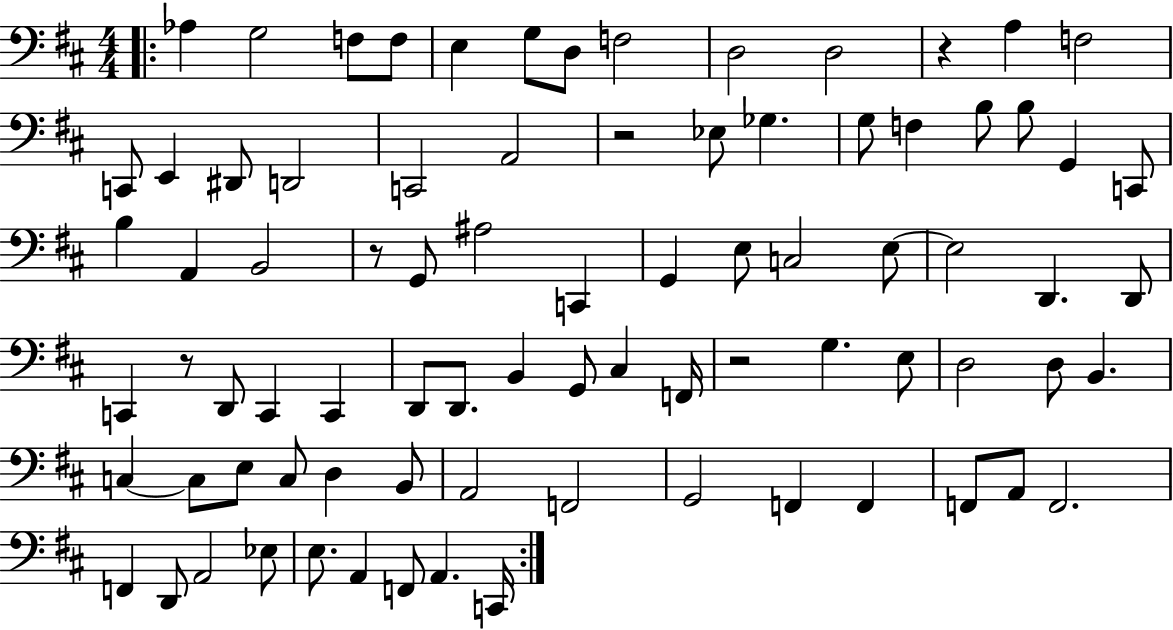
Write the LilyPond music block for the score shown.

{
  \clef bass
  \numericTimeSignature
  \time 4/4
  \key d \major
  \repeat volta 2 { \bar ".|:" aes4 g2 f8 f8 | e4 g8 d8 f2 | d2 d2 | r4 a4 f2 | \break c,8 e,4 dis,8 d,2 | c,2 a,2 | r2 ees8 ges4. | g8 f4 b8 b8 g,4 c,8 | \break b4 a,4 b,2 | r8 g,8 ais2 c,4 | g,4 e8 c2 e8~ | e2 d,4. d,8 | \break c,4 r8 d,8 c,4 c,4 | d,8 d,8. b,4 g,8 cis4 f,16 | r2 g4. e8 | d2 d8 b,4. | \break c4~ c8 e8 c8 d4 b,8 | a,2 f,2 | g,2 f,4 f,4 | f,8 a,8 f,2. | \break f,4 d,8 a,2 ees8 | e8. a,4 f,8 a,4. c,16 | }
}